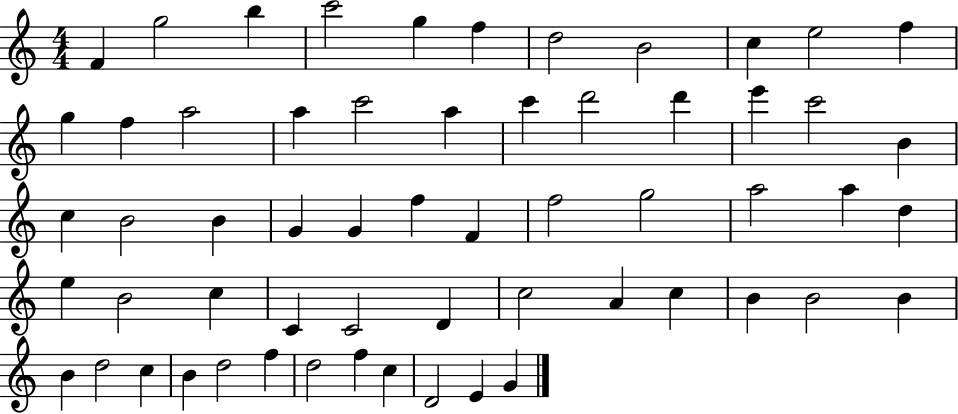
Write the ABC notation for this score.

X:1
T:
M:4/4
L:1/8
K:C
F2 g4 b2 | c'4 g2 f2 | d4 B4 | c2 e4 f2 |
g2 f2 a4 | a2 c'4 a2 | c'2 d'4 d'2 | e'2 c'4 B2 |
c2 B4 B2 | G2 G2 f2 F2 | f4 g4 | a4 a2 d2 |
e2 B4 c2 | C2 C4 D2 | c4 A2 c2 | B2 B4 B2 |
B2 d4 c2 | B2 d4 f2 | d4 f2 c2 | D4 E2 G2 |]